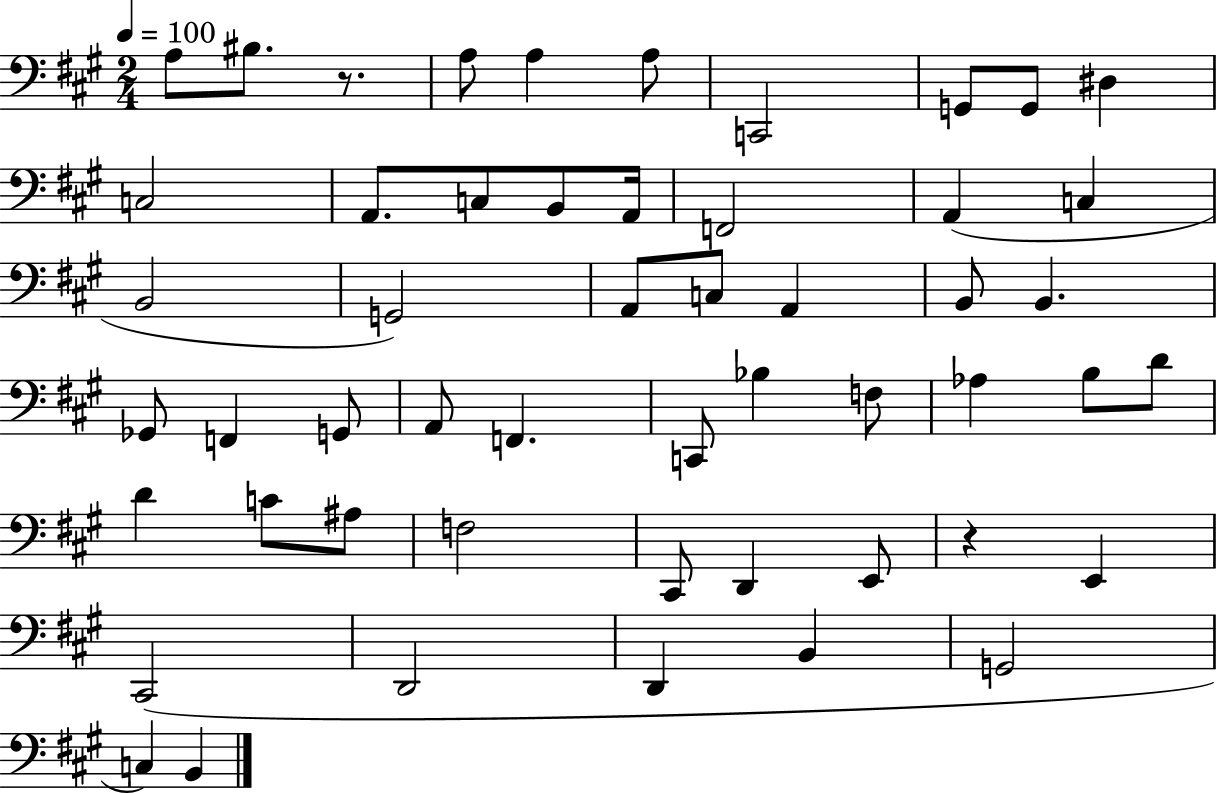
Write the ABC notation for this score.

X:1
T:
M:2/4
L:1/8
Q:1/4=100
K:A clef=bass
A, ^B,3/2 z3/2 | A, A,2 A, | =C,,4 | =G,, =G,, ^D,2 |
=C,4 | A,,3/2 =C, B,, A,,/2 | =F,,4 | (A,,2 =C,2 |
B,,4 | =G,,4) | A,, =C, A,,2 | B,, B,,3 |
_G,, =F,,2 =G,, | A,, =F,,3 | =C,, _B,2 =F, | _A,2 B, D |
D2 =C ^A, | =F,4 | C,, D,,2 E,, | z2 E,,2 |
(C,,4 | D,,4 | D,,2 B,,2 | =G,,4 |
=C,2) B,,2 |]